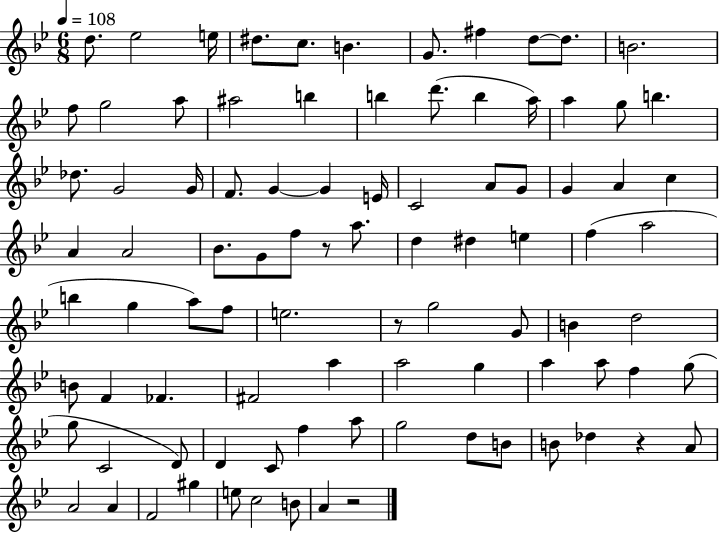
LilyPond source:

{
  \clef treble
  \numericTimeSignature
  \time 6/8
  \key bes \major
  \tempo 4 = 108
  d''8. ees''2 e''16 | dis''8. c''8. b'4. | g'8. fis''4 d''8~ d''8. | b'2. | \break f''8 g''2 a''8 | ais''2 b''4 | b''4 d'''8.( b''4 a''16) | a''4 g''8 b''4. | \break des''8. g'2 g'16 | f'8. g'4~ g'4 e'16 | c'2 a'8 g'8 | g'4 a'4 c''4 | \break a'4 a'2 | bes'8. g'8 f''8 r8 a''8. | d''4 dis''4 e''4 | f''4( a''2 | \break b''4 g''4 a''8) f''8 | e''2. | r8 g''2 g'8 | b'4 d''2 | \break b'8 f'4 fes'4. | fis'2 a''4 | a''2 g''4 | a''4 a''8 f''4 g''8( | \break g''8 c'2 d'8) | d'4 c'8 f''4 a''8 | g''2 d''8 b'8 | b'8 des''4 r4 a'8 | \break a'2 a'4 | f'2 gis''4 | e''8 c''2 b'8 | a'4 r2 | \break \bar "|."
}